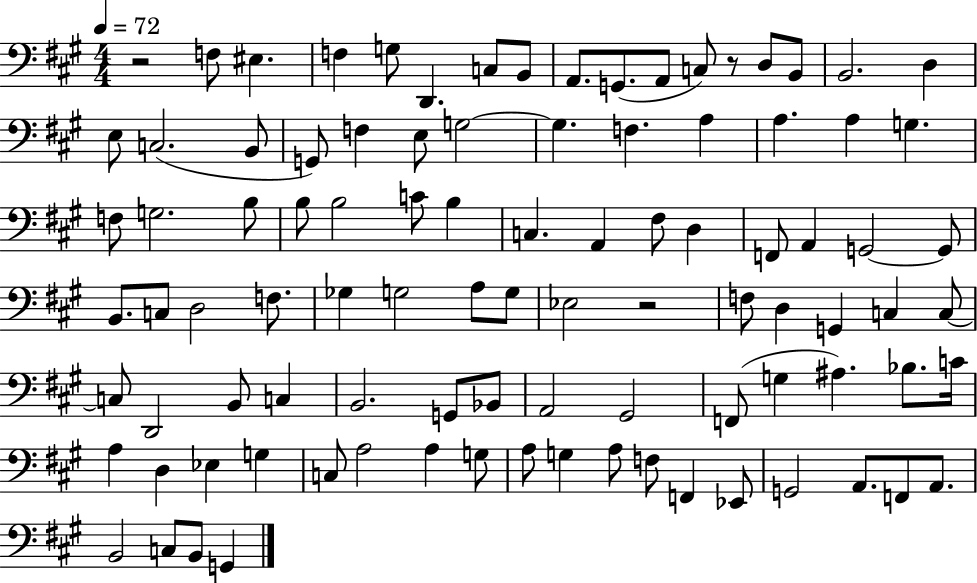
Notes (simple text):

R/h F3/e E#3/q. F3/q G3/e D2/q. C3/e B2/e A2/e. G2/e. A2/e C3/e R/e D3/e B2/e B2/h. D3/q E3/e C3/h. B2/e G2/e F3/q E3/e G3/h G3/q. F3/q. A3/q A3/q. A3/q G3/q. F3/e G3/h. B3/e B3/e B3/h C4/e B3/q C3/q. A2/q F#3/e D3/q F2/e A2/q G2/h G2/e B2/e. C3/e D3/h F3/e. Gb3/q G3/h A3/e G3/e Eb3/h R/h F3/e D3/q G2/q C3/q C3/e C3/e D2/h B2/e C3/q B2/h. G2/e Bb2/e A2/h G#2/h F2/e G3/q A#3/q. Bb3/e. C4/s A3/q D3/q Eb3/q G3/q C3/e A3/h A3/q G3/e A3/e G3/q A3/e F3/e F2/q Eb2/e G2/h A2/e. F2/e A2/e. B2/h C3/e B2/e G2/q